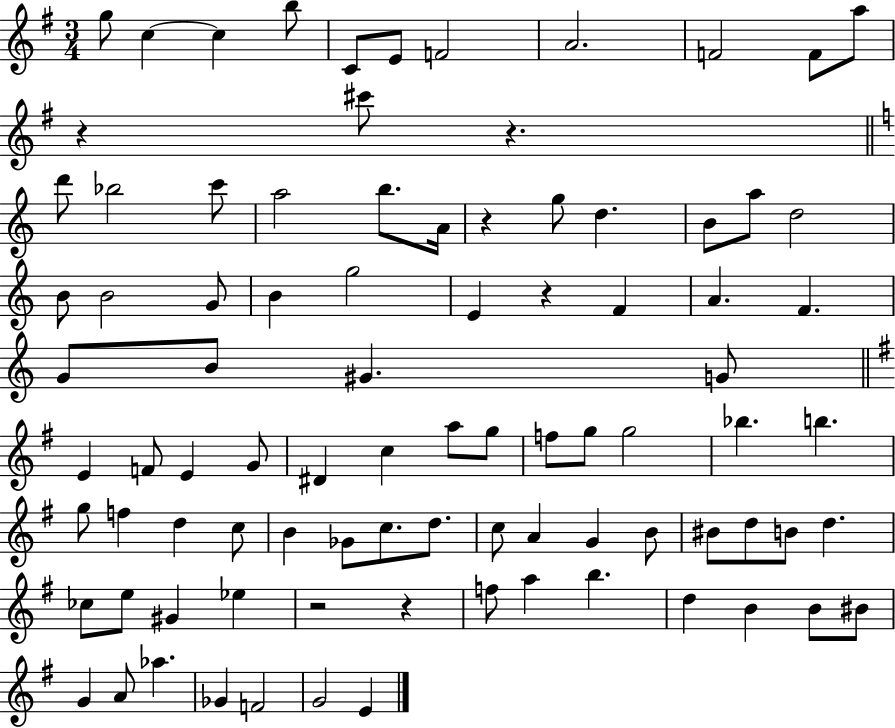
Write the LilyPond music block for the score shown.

{
  \clef treble
  \numericTimeSignature
  \time 3/4
  \key g \major
  g''8 c''4~ c''4 b''8 | c'8 e'8 f'2 | a'2. | f'2 f'8 a''8 | \break r4 cis'''8 r4. | \bar "||" \break \key c \major d'''8 bes''2 c'''8 | a''2 b''8. a'16 | r4 g''8 d''4. | b'8 a''8 d''2 | \break b'8 b'2 g'8 | b'4 g''2 | e'4 r4 f'4 | a'4. f'4. | \break g'8 b'8 gis'4. g'8 | \bar "||" \break \key g \major e'4 f'8 e'4 g'8 | dis'4 c''4 a''8 g''8 | f''8 g''8 g''2 | bes''4. b''4. | \break g''8 f''4 d''4 c''8 | b'4 ges'8 c''8. d''8. | c''8 a'4 g'4 b'8 | bis'8 d''8 b'8 d''4. | \break ces''8 e''8 gis'4 ees''4 | r2 r4 | f''8 a''4 b''4. | d''4 b'4 b'8 bis'8 | \break g'4 a'8 aes''4. | ges'4 f'2 | g'2 e'4 | \bar "|."
}